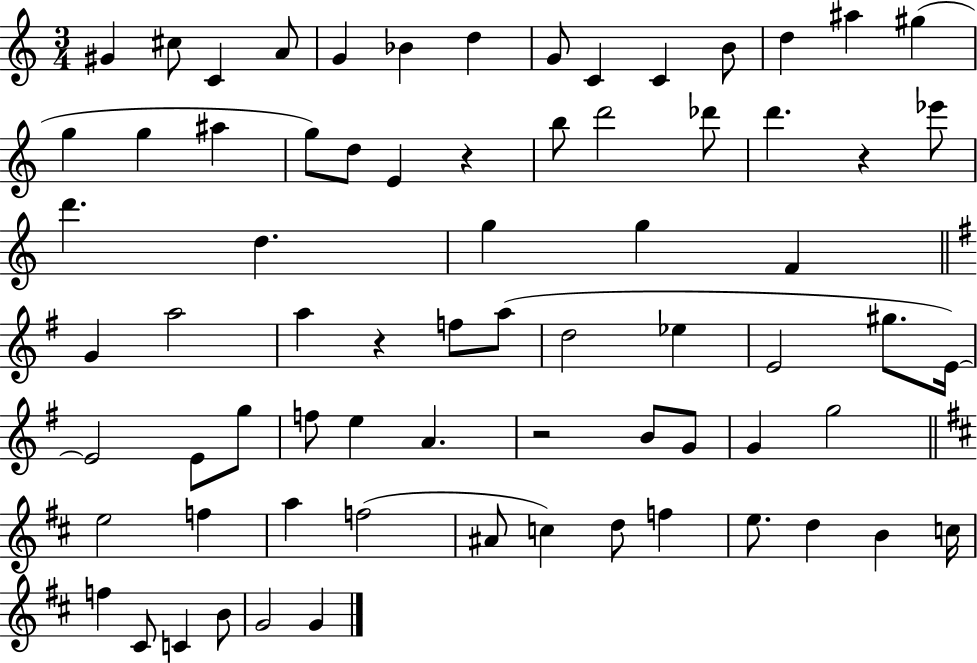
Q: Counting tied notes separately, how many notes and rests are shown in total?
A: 72